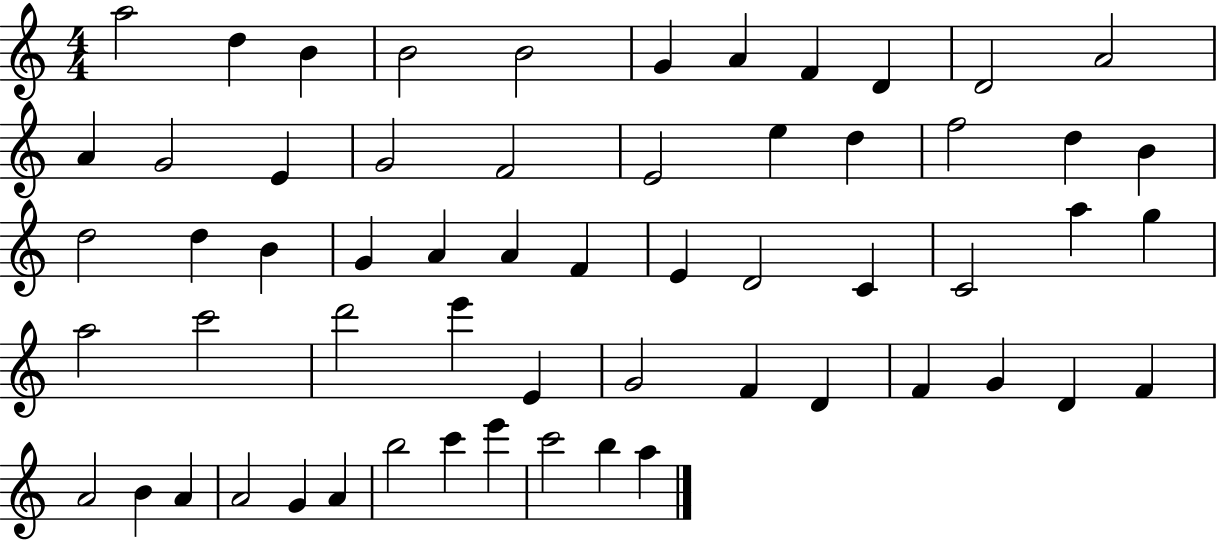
X:1
T:
M:4/4
L:1/8
K:C
a4 d2 B2 | B4 B4 | G2 A2 F2 D2 | D4 A4 |
A2 G4 E2 | G4 F4 | E4 e2 d2 | f4 d2 B2 |
d4 d2 B2 | G2 A2 A2 F2 | E2 D4 C2 | C4 a2 g2 |
a4 c'4 | d'4 e'2 E2 | G4 F2 D2 | F2 G2 D2 F2 |
A4 B2 A2 | A4 G2 A2 | b4 c'2 e'2 | c'4 b2 a2 |]